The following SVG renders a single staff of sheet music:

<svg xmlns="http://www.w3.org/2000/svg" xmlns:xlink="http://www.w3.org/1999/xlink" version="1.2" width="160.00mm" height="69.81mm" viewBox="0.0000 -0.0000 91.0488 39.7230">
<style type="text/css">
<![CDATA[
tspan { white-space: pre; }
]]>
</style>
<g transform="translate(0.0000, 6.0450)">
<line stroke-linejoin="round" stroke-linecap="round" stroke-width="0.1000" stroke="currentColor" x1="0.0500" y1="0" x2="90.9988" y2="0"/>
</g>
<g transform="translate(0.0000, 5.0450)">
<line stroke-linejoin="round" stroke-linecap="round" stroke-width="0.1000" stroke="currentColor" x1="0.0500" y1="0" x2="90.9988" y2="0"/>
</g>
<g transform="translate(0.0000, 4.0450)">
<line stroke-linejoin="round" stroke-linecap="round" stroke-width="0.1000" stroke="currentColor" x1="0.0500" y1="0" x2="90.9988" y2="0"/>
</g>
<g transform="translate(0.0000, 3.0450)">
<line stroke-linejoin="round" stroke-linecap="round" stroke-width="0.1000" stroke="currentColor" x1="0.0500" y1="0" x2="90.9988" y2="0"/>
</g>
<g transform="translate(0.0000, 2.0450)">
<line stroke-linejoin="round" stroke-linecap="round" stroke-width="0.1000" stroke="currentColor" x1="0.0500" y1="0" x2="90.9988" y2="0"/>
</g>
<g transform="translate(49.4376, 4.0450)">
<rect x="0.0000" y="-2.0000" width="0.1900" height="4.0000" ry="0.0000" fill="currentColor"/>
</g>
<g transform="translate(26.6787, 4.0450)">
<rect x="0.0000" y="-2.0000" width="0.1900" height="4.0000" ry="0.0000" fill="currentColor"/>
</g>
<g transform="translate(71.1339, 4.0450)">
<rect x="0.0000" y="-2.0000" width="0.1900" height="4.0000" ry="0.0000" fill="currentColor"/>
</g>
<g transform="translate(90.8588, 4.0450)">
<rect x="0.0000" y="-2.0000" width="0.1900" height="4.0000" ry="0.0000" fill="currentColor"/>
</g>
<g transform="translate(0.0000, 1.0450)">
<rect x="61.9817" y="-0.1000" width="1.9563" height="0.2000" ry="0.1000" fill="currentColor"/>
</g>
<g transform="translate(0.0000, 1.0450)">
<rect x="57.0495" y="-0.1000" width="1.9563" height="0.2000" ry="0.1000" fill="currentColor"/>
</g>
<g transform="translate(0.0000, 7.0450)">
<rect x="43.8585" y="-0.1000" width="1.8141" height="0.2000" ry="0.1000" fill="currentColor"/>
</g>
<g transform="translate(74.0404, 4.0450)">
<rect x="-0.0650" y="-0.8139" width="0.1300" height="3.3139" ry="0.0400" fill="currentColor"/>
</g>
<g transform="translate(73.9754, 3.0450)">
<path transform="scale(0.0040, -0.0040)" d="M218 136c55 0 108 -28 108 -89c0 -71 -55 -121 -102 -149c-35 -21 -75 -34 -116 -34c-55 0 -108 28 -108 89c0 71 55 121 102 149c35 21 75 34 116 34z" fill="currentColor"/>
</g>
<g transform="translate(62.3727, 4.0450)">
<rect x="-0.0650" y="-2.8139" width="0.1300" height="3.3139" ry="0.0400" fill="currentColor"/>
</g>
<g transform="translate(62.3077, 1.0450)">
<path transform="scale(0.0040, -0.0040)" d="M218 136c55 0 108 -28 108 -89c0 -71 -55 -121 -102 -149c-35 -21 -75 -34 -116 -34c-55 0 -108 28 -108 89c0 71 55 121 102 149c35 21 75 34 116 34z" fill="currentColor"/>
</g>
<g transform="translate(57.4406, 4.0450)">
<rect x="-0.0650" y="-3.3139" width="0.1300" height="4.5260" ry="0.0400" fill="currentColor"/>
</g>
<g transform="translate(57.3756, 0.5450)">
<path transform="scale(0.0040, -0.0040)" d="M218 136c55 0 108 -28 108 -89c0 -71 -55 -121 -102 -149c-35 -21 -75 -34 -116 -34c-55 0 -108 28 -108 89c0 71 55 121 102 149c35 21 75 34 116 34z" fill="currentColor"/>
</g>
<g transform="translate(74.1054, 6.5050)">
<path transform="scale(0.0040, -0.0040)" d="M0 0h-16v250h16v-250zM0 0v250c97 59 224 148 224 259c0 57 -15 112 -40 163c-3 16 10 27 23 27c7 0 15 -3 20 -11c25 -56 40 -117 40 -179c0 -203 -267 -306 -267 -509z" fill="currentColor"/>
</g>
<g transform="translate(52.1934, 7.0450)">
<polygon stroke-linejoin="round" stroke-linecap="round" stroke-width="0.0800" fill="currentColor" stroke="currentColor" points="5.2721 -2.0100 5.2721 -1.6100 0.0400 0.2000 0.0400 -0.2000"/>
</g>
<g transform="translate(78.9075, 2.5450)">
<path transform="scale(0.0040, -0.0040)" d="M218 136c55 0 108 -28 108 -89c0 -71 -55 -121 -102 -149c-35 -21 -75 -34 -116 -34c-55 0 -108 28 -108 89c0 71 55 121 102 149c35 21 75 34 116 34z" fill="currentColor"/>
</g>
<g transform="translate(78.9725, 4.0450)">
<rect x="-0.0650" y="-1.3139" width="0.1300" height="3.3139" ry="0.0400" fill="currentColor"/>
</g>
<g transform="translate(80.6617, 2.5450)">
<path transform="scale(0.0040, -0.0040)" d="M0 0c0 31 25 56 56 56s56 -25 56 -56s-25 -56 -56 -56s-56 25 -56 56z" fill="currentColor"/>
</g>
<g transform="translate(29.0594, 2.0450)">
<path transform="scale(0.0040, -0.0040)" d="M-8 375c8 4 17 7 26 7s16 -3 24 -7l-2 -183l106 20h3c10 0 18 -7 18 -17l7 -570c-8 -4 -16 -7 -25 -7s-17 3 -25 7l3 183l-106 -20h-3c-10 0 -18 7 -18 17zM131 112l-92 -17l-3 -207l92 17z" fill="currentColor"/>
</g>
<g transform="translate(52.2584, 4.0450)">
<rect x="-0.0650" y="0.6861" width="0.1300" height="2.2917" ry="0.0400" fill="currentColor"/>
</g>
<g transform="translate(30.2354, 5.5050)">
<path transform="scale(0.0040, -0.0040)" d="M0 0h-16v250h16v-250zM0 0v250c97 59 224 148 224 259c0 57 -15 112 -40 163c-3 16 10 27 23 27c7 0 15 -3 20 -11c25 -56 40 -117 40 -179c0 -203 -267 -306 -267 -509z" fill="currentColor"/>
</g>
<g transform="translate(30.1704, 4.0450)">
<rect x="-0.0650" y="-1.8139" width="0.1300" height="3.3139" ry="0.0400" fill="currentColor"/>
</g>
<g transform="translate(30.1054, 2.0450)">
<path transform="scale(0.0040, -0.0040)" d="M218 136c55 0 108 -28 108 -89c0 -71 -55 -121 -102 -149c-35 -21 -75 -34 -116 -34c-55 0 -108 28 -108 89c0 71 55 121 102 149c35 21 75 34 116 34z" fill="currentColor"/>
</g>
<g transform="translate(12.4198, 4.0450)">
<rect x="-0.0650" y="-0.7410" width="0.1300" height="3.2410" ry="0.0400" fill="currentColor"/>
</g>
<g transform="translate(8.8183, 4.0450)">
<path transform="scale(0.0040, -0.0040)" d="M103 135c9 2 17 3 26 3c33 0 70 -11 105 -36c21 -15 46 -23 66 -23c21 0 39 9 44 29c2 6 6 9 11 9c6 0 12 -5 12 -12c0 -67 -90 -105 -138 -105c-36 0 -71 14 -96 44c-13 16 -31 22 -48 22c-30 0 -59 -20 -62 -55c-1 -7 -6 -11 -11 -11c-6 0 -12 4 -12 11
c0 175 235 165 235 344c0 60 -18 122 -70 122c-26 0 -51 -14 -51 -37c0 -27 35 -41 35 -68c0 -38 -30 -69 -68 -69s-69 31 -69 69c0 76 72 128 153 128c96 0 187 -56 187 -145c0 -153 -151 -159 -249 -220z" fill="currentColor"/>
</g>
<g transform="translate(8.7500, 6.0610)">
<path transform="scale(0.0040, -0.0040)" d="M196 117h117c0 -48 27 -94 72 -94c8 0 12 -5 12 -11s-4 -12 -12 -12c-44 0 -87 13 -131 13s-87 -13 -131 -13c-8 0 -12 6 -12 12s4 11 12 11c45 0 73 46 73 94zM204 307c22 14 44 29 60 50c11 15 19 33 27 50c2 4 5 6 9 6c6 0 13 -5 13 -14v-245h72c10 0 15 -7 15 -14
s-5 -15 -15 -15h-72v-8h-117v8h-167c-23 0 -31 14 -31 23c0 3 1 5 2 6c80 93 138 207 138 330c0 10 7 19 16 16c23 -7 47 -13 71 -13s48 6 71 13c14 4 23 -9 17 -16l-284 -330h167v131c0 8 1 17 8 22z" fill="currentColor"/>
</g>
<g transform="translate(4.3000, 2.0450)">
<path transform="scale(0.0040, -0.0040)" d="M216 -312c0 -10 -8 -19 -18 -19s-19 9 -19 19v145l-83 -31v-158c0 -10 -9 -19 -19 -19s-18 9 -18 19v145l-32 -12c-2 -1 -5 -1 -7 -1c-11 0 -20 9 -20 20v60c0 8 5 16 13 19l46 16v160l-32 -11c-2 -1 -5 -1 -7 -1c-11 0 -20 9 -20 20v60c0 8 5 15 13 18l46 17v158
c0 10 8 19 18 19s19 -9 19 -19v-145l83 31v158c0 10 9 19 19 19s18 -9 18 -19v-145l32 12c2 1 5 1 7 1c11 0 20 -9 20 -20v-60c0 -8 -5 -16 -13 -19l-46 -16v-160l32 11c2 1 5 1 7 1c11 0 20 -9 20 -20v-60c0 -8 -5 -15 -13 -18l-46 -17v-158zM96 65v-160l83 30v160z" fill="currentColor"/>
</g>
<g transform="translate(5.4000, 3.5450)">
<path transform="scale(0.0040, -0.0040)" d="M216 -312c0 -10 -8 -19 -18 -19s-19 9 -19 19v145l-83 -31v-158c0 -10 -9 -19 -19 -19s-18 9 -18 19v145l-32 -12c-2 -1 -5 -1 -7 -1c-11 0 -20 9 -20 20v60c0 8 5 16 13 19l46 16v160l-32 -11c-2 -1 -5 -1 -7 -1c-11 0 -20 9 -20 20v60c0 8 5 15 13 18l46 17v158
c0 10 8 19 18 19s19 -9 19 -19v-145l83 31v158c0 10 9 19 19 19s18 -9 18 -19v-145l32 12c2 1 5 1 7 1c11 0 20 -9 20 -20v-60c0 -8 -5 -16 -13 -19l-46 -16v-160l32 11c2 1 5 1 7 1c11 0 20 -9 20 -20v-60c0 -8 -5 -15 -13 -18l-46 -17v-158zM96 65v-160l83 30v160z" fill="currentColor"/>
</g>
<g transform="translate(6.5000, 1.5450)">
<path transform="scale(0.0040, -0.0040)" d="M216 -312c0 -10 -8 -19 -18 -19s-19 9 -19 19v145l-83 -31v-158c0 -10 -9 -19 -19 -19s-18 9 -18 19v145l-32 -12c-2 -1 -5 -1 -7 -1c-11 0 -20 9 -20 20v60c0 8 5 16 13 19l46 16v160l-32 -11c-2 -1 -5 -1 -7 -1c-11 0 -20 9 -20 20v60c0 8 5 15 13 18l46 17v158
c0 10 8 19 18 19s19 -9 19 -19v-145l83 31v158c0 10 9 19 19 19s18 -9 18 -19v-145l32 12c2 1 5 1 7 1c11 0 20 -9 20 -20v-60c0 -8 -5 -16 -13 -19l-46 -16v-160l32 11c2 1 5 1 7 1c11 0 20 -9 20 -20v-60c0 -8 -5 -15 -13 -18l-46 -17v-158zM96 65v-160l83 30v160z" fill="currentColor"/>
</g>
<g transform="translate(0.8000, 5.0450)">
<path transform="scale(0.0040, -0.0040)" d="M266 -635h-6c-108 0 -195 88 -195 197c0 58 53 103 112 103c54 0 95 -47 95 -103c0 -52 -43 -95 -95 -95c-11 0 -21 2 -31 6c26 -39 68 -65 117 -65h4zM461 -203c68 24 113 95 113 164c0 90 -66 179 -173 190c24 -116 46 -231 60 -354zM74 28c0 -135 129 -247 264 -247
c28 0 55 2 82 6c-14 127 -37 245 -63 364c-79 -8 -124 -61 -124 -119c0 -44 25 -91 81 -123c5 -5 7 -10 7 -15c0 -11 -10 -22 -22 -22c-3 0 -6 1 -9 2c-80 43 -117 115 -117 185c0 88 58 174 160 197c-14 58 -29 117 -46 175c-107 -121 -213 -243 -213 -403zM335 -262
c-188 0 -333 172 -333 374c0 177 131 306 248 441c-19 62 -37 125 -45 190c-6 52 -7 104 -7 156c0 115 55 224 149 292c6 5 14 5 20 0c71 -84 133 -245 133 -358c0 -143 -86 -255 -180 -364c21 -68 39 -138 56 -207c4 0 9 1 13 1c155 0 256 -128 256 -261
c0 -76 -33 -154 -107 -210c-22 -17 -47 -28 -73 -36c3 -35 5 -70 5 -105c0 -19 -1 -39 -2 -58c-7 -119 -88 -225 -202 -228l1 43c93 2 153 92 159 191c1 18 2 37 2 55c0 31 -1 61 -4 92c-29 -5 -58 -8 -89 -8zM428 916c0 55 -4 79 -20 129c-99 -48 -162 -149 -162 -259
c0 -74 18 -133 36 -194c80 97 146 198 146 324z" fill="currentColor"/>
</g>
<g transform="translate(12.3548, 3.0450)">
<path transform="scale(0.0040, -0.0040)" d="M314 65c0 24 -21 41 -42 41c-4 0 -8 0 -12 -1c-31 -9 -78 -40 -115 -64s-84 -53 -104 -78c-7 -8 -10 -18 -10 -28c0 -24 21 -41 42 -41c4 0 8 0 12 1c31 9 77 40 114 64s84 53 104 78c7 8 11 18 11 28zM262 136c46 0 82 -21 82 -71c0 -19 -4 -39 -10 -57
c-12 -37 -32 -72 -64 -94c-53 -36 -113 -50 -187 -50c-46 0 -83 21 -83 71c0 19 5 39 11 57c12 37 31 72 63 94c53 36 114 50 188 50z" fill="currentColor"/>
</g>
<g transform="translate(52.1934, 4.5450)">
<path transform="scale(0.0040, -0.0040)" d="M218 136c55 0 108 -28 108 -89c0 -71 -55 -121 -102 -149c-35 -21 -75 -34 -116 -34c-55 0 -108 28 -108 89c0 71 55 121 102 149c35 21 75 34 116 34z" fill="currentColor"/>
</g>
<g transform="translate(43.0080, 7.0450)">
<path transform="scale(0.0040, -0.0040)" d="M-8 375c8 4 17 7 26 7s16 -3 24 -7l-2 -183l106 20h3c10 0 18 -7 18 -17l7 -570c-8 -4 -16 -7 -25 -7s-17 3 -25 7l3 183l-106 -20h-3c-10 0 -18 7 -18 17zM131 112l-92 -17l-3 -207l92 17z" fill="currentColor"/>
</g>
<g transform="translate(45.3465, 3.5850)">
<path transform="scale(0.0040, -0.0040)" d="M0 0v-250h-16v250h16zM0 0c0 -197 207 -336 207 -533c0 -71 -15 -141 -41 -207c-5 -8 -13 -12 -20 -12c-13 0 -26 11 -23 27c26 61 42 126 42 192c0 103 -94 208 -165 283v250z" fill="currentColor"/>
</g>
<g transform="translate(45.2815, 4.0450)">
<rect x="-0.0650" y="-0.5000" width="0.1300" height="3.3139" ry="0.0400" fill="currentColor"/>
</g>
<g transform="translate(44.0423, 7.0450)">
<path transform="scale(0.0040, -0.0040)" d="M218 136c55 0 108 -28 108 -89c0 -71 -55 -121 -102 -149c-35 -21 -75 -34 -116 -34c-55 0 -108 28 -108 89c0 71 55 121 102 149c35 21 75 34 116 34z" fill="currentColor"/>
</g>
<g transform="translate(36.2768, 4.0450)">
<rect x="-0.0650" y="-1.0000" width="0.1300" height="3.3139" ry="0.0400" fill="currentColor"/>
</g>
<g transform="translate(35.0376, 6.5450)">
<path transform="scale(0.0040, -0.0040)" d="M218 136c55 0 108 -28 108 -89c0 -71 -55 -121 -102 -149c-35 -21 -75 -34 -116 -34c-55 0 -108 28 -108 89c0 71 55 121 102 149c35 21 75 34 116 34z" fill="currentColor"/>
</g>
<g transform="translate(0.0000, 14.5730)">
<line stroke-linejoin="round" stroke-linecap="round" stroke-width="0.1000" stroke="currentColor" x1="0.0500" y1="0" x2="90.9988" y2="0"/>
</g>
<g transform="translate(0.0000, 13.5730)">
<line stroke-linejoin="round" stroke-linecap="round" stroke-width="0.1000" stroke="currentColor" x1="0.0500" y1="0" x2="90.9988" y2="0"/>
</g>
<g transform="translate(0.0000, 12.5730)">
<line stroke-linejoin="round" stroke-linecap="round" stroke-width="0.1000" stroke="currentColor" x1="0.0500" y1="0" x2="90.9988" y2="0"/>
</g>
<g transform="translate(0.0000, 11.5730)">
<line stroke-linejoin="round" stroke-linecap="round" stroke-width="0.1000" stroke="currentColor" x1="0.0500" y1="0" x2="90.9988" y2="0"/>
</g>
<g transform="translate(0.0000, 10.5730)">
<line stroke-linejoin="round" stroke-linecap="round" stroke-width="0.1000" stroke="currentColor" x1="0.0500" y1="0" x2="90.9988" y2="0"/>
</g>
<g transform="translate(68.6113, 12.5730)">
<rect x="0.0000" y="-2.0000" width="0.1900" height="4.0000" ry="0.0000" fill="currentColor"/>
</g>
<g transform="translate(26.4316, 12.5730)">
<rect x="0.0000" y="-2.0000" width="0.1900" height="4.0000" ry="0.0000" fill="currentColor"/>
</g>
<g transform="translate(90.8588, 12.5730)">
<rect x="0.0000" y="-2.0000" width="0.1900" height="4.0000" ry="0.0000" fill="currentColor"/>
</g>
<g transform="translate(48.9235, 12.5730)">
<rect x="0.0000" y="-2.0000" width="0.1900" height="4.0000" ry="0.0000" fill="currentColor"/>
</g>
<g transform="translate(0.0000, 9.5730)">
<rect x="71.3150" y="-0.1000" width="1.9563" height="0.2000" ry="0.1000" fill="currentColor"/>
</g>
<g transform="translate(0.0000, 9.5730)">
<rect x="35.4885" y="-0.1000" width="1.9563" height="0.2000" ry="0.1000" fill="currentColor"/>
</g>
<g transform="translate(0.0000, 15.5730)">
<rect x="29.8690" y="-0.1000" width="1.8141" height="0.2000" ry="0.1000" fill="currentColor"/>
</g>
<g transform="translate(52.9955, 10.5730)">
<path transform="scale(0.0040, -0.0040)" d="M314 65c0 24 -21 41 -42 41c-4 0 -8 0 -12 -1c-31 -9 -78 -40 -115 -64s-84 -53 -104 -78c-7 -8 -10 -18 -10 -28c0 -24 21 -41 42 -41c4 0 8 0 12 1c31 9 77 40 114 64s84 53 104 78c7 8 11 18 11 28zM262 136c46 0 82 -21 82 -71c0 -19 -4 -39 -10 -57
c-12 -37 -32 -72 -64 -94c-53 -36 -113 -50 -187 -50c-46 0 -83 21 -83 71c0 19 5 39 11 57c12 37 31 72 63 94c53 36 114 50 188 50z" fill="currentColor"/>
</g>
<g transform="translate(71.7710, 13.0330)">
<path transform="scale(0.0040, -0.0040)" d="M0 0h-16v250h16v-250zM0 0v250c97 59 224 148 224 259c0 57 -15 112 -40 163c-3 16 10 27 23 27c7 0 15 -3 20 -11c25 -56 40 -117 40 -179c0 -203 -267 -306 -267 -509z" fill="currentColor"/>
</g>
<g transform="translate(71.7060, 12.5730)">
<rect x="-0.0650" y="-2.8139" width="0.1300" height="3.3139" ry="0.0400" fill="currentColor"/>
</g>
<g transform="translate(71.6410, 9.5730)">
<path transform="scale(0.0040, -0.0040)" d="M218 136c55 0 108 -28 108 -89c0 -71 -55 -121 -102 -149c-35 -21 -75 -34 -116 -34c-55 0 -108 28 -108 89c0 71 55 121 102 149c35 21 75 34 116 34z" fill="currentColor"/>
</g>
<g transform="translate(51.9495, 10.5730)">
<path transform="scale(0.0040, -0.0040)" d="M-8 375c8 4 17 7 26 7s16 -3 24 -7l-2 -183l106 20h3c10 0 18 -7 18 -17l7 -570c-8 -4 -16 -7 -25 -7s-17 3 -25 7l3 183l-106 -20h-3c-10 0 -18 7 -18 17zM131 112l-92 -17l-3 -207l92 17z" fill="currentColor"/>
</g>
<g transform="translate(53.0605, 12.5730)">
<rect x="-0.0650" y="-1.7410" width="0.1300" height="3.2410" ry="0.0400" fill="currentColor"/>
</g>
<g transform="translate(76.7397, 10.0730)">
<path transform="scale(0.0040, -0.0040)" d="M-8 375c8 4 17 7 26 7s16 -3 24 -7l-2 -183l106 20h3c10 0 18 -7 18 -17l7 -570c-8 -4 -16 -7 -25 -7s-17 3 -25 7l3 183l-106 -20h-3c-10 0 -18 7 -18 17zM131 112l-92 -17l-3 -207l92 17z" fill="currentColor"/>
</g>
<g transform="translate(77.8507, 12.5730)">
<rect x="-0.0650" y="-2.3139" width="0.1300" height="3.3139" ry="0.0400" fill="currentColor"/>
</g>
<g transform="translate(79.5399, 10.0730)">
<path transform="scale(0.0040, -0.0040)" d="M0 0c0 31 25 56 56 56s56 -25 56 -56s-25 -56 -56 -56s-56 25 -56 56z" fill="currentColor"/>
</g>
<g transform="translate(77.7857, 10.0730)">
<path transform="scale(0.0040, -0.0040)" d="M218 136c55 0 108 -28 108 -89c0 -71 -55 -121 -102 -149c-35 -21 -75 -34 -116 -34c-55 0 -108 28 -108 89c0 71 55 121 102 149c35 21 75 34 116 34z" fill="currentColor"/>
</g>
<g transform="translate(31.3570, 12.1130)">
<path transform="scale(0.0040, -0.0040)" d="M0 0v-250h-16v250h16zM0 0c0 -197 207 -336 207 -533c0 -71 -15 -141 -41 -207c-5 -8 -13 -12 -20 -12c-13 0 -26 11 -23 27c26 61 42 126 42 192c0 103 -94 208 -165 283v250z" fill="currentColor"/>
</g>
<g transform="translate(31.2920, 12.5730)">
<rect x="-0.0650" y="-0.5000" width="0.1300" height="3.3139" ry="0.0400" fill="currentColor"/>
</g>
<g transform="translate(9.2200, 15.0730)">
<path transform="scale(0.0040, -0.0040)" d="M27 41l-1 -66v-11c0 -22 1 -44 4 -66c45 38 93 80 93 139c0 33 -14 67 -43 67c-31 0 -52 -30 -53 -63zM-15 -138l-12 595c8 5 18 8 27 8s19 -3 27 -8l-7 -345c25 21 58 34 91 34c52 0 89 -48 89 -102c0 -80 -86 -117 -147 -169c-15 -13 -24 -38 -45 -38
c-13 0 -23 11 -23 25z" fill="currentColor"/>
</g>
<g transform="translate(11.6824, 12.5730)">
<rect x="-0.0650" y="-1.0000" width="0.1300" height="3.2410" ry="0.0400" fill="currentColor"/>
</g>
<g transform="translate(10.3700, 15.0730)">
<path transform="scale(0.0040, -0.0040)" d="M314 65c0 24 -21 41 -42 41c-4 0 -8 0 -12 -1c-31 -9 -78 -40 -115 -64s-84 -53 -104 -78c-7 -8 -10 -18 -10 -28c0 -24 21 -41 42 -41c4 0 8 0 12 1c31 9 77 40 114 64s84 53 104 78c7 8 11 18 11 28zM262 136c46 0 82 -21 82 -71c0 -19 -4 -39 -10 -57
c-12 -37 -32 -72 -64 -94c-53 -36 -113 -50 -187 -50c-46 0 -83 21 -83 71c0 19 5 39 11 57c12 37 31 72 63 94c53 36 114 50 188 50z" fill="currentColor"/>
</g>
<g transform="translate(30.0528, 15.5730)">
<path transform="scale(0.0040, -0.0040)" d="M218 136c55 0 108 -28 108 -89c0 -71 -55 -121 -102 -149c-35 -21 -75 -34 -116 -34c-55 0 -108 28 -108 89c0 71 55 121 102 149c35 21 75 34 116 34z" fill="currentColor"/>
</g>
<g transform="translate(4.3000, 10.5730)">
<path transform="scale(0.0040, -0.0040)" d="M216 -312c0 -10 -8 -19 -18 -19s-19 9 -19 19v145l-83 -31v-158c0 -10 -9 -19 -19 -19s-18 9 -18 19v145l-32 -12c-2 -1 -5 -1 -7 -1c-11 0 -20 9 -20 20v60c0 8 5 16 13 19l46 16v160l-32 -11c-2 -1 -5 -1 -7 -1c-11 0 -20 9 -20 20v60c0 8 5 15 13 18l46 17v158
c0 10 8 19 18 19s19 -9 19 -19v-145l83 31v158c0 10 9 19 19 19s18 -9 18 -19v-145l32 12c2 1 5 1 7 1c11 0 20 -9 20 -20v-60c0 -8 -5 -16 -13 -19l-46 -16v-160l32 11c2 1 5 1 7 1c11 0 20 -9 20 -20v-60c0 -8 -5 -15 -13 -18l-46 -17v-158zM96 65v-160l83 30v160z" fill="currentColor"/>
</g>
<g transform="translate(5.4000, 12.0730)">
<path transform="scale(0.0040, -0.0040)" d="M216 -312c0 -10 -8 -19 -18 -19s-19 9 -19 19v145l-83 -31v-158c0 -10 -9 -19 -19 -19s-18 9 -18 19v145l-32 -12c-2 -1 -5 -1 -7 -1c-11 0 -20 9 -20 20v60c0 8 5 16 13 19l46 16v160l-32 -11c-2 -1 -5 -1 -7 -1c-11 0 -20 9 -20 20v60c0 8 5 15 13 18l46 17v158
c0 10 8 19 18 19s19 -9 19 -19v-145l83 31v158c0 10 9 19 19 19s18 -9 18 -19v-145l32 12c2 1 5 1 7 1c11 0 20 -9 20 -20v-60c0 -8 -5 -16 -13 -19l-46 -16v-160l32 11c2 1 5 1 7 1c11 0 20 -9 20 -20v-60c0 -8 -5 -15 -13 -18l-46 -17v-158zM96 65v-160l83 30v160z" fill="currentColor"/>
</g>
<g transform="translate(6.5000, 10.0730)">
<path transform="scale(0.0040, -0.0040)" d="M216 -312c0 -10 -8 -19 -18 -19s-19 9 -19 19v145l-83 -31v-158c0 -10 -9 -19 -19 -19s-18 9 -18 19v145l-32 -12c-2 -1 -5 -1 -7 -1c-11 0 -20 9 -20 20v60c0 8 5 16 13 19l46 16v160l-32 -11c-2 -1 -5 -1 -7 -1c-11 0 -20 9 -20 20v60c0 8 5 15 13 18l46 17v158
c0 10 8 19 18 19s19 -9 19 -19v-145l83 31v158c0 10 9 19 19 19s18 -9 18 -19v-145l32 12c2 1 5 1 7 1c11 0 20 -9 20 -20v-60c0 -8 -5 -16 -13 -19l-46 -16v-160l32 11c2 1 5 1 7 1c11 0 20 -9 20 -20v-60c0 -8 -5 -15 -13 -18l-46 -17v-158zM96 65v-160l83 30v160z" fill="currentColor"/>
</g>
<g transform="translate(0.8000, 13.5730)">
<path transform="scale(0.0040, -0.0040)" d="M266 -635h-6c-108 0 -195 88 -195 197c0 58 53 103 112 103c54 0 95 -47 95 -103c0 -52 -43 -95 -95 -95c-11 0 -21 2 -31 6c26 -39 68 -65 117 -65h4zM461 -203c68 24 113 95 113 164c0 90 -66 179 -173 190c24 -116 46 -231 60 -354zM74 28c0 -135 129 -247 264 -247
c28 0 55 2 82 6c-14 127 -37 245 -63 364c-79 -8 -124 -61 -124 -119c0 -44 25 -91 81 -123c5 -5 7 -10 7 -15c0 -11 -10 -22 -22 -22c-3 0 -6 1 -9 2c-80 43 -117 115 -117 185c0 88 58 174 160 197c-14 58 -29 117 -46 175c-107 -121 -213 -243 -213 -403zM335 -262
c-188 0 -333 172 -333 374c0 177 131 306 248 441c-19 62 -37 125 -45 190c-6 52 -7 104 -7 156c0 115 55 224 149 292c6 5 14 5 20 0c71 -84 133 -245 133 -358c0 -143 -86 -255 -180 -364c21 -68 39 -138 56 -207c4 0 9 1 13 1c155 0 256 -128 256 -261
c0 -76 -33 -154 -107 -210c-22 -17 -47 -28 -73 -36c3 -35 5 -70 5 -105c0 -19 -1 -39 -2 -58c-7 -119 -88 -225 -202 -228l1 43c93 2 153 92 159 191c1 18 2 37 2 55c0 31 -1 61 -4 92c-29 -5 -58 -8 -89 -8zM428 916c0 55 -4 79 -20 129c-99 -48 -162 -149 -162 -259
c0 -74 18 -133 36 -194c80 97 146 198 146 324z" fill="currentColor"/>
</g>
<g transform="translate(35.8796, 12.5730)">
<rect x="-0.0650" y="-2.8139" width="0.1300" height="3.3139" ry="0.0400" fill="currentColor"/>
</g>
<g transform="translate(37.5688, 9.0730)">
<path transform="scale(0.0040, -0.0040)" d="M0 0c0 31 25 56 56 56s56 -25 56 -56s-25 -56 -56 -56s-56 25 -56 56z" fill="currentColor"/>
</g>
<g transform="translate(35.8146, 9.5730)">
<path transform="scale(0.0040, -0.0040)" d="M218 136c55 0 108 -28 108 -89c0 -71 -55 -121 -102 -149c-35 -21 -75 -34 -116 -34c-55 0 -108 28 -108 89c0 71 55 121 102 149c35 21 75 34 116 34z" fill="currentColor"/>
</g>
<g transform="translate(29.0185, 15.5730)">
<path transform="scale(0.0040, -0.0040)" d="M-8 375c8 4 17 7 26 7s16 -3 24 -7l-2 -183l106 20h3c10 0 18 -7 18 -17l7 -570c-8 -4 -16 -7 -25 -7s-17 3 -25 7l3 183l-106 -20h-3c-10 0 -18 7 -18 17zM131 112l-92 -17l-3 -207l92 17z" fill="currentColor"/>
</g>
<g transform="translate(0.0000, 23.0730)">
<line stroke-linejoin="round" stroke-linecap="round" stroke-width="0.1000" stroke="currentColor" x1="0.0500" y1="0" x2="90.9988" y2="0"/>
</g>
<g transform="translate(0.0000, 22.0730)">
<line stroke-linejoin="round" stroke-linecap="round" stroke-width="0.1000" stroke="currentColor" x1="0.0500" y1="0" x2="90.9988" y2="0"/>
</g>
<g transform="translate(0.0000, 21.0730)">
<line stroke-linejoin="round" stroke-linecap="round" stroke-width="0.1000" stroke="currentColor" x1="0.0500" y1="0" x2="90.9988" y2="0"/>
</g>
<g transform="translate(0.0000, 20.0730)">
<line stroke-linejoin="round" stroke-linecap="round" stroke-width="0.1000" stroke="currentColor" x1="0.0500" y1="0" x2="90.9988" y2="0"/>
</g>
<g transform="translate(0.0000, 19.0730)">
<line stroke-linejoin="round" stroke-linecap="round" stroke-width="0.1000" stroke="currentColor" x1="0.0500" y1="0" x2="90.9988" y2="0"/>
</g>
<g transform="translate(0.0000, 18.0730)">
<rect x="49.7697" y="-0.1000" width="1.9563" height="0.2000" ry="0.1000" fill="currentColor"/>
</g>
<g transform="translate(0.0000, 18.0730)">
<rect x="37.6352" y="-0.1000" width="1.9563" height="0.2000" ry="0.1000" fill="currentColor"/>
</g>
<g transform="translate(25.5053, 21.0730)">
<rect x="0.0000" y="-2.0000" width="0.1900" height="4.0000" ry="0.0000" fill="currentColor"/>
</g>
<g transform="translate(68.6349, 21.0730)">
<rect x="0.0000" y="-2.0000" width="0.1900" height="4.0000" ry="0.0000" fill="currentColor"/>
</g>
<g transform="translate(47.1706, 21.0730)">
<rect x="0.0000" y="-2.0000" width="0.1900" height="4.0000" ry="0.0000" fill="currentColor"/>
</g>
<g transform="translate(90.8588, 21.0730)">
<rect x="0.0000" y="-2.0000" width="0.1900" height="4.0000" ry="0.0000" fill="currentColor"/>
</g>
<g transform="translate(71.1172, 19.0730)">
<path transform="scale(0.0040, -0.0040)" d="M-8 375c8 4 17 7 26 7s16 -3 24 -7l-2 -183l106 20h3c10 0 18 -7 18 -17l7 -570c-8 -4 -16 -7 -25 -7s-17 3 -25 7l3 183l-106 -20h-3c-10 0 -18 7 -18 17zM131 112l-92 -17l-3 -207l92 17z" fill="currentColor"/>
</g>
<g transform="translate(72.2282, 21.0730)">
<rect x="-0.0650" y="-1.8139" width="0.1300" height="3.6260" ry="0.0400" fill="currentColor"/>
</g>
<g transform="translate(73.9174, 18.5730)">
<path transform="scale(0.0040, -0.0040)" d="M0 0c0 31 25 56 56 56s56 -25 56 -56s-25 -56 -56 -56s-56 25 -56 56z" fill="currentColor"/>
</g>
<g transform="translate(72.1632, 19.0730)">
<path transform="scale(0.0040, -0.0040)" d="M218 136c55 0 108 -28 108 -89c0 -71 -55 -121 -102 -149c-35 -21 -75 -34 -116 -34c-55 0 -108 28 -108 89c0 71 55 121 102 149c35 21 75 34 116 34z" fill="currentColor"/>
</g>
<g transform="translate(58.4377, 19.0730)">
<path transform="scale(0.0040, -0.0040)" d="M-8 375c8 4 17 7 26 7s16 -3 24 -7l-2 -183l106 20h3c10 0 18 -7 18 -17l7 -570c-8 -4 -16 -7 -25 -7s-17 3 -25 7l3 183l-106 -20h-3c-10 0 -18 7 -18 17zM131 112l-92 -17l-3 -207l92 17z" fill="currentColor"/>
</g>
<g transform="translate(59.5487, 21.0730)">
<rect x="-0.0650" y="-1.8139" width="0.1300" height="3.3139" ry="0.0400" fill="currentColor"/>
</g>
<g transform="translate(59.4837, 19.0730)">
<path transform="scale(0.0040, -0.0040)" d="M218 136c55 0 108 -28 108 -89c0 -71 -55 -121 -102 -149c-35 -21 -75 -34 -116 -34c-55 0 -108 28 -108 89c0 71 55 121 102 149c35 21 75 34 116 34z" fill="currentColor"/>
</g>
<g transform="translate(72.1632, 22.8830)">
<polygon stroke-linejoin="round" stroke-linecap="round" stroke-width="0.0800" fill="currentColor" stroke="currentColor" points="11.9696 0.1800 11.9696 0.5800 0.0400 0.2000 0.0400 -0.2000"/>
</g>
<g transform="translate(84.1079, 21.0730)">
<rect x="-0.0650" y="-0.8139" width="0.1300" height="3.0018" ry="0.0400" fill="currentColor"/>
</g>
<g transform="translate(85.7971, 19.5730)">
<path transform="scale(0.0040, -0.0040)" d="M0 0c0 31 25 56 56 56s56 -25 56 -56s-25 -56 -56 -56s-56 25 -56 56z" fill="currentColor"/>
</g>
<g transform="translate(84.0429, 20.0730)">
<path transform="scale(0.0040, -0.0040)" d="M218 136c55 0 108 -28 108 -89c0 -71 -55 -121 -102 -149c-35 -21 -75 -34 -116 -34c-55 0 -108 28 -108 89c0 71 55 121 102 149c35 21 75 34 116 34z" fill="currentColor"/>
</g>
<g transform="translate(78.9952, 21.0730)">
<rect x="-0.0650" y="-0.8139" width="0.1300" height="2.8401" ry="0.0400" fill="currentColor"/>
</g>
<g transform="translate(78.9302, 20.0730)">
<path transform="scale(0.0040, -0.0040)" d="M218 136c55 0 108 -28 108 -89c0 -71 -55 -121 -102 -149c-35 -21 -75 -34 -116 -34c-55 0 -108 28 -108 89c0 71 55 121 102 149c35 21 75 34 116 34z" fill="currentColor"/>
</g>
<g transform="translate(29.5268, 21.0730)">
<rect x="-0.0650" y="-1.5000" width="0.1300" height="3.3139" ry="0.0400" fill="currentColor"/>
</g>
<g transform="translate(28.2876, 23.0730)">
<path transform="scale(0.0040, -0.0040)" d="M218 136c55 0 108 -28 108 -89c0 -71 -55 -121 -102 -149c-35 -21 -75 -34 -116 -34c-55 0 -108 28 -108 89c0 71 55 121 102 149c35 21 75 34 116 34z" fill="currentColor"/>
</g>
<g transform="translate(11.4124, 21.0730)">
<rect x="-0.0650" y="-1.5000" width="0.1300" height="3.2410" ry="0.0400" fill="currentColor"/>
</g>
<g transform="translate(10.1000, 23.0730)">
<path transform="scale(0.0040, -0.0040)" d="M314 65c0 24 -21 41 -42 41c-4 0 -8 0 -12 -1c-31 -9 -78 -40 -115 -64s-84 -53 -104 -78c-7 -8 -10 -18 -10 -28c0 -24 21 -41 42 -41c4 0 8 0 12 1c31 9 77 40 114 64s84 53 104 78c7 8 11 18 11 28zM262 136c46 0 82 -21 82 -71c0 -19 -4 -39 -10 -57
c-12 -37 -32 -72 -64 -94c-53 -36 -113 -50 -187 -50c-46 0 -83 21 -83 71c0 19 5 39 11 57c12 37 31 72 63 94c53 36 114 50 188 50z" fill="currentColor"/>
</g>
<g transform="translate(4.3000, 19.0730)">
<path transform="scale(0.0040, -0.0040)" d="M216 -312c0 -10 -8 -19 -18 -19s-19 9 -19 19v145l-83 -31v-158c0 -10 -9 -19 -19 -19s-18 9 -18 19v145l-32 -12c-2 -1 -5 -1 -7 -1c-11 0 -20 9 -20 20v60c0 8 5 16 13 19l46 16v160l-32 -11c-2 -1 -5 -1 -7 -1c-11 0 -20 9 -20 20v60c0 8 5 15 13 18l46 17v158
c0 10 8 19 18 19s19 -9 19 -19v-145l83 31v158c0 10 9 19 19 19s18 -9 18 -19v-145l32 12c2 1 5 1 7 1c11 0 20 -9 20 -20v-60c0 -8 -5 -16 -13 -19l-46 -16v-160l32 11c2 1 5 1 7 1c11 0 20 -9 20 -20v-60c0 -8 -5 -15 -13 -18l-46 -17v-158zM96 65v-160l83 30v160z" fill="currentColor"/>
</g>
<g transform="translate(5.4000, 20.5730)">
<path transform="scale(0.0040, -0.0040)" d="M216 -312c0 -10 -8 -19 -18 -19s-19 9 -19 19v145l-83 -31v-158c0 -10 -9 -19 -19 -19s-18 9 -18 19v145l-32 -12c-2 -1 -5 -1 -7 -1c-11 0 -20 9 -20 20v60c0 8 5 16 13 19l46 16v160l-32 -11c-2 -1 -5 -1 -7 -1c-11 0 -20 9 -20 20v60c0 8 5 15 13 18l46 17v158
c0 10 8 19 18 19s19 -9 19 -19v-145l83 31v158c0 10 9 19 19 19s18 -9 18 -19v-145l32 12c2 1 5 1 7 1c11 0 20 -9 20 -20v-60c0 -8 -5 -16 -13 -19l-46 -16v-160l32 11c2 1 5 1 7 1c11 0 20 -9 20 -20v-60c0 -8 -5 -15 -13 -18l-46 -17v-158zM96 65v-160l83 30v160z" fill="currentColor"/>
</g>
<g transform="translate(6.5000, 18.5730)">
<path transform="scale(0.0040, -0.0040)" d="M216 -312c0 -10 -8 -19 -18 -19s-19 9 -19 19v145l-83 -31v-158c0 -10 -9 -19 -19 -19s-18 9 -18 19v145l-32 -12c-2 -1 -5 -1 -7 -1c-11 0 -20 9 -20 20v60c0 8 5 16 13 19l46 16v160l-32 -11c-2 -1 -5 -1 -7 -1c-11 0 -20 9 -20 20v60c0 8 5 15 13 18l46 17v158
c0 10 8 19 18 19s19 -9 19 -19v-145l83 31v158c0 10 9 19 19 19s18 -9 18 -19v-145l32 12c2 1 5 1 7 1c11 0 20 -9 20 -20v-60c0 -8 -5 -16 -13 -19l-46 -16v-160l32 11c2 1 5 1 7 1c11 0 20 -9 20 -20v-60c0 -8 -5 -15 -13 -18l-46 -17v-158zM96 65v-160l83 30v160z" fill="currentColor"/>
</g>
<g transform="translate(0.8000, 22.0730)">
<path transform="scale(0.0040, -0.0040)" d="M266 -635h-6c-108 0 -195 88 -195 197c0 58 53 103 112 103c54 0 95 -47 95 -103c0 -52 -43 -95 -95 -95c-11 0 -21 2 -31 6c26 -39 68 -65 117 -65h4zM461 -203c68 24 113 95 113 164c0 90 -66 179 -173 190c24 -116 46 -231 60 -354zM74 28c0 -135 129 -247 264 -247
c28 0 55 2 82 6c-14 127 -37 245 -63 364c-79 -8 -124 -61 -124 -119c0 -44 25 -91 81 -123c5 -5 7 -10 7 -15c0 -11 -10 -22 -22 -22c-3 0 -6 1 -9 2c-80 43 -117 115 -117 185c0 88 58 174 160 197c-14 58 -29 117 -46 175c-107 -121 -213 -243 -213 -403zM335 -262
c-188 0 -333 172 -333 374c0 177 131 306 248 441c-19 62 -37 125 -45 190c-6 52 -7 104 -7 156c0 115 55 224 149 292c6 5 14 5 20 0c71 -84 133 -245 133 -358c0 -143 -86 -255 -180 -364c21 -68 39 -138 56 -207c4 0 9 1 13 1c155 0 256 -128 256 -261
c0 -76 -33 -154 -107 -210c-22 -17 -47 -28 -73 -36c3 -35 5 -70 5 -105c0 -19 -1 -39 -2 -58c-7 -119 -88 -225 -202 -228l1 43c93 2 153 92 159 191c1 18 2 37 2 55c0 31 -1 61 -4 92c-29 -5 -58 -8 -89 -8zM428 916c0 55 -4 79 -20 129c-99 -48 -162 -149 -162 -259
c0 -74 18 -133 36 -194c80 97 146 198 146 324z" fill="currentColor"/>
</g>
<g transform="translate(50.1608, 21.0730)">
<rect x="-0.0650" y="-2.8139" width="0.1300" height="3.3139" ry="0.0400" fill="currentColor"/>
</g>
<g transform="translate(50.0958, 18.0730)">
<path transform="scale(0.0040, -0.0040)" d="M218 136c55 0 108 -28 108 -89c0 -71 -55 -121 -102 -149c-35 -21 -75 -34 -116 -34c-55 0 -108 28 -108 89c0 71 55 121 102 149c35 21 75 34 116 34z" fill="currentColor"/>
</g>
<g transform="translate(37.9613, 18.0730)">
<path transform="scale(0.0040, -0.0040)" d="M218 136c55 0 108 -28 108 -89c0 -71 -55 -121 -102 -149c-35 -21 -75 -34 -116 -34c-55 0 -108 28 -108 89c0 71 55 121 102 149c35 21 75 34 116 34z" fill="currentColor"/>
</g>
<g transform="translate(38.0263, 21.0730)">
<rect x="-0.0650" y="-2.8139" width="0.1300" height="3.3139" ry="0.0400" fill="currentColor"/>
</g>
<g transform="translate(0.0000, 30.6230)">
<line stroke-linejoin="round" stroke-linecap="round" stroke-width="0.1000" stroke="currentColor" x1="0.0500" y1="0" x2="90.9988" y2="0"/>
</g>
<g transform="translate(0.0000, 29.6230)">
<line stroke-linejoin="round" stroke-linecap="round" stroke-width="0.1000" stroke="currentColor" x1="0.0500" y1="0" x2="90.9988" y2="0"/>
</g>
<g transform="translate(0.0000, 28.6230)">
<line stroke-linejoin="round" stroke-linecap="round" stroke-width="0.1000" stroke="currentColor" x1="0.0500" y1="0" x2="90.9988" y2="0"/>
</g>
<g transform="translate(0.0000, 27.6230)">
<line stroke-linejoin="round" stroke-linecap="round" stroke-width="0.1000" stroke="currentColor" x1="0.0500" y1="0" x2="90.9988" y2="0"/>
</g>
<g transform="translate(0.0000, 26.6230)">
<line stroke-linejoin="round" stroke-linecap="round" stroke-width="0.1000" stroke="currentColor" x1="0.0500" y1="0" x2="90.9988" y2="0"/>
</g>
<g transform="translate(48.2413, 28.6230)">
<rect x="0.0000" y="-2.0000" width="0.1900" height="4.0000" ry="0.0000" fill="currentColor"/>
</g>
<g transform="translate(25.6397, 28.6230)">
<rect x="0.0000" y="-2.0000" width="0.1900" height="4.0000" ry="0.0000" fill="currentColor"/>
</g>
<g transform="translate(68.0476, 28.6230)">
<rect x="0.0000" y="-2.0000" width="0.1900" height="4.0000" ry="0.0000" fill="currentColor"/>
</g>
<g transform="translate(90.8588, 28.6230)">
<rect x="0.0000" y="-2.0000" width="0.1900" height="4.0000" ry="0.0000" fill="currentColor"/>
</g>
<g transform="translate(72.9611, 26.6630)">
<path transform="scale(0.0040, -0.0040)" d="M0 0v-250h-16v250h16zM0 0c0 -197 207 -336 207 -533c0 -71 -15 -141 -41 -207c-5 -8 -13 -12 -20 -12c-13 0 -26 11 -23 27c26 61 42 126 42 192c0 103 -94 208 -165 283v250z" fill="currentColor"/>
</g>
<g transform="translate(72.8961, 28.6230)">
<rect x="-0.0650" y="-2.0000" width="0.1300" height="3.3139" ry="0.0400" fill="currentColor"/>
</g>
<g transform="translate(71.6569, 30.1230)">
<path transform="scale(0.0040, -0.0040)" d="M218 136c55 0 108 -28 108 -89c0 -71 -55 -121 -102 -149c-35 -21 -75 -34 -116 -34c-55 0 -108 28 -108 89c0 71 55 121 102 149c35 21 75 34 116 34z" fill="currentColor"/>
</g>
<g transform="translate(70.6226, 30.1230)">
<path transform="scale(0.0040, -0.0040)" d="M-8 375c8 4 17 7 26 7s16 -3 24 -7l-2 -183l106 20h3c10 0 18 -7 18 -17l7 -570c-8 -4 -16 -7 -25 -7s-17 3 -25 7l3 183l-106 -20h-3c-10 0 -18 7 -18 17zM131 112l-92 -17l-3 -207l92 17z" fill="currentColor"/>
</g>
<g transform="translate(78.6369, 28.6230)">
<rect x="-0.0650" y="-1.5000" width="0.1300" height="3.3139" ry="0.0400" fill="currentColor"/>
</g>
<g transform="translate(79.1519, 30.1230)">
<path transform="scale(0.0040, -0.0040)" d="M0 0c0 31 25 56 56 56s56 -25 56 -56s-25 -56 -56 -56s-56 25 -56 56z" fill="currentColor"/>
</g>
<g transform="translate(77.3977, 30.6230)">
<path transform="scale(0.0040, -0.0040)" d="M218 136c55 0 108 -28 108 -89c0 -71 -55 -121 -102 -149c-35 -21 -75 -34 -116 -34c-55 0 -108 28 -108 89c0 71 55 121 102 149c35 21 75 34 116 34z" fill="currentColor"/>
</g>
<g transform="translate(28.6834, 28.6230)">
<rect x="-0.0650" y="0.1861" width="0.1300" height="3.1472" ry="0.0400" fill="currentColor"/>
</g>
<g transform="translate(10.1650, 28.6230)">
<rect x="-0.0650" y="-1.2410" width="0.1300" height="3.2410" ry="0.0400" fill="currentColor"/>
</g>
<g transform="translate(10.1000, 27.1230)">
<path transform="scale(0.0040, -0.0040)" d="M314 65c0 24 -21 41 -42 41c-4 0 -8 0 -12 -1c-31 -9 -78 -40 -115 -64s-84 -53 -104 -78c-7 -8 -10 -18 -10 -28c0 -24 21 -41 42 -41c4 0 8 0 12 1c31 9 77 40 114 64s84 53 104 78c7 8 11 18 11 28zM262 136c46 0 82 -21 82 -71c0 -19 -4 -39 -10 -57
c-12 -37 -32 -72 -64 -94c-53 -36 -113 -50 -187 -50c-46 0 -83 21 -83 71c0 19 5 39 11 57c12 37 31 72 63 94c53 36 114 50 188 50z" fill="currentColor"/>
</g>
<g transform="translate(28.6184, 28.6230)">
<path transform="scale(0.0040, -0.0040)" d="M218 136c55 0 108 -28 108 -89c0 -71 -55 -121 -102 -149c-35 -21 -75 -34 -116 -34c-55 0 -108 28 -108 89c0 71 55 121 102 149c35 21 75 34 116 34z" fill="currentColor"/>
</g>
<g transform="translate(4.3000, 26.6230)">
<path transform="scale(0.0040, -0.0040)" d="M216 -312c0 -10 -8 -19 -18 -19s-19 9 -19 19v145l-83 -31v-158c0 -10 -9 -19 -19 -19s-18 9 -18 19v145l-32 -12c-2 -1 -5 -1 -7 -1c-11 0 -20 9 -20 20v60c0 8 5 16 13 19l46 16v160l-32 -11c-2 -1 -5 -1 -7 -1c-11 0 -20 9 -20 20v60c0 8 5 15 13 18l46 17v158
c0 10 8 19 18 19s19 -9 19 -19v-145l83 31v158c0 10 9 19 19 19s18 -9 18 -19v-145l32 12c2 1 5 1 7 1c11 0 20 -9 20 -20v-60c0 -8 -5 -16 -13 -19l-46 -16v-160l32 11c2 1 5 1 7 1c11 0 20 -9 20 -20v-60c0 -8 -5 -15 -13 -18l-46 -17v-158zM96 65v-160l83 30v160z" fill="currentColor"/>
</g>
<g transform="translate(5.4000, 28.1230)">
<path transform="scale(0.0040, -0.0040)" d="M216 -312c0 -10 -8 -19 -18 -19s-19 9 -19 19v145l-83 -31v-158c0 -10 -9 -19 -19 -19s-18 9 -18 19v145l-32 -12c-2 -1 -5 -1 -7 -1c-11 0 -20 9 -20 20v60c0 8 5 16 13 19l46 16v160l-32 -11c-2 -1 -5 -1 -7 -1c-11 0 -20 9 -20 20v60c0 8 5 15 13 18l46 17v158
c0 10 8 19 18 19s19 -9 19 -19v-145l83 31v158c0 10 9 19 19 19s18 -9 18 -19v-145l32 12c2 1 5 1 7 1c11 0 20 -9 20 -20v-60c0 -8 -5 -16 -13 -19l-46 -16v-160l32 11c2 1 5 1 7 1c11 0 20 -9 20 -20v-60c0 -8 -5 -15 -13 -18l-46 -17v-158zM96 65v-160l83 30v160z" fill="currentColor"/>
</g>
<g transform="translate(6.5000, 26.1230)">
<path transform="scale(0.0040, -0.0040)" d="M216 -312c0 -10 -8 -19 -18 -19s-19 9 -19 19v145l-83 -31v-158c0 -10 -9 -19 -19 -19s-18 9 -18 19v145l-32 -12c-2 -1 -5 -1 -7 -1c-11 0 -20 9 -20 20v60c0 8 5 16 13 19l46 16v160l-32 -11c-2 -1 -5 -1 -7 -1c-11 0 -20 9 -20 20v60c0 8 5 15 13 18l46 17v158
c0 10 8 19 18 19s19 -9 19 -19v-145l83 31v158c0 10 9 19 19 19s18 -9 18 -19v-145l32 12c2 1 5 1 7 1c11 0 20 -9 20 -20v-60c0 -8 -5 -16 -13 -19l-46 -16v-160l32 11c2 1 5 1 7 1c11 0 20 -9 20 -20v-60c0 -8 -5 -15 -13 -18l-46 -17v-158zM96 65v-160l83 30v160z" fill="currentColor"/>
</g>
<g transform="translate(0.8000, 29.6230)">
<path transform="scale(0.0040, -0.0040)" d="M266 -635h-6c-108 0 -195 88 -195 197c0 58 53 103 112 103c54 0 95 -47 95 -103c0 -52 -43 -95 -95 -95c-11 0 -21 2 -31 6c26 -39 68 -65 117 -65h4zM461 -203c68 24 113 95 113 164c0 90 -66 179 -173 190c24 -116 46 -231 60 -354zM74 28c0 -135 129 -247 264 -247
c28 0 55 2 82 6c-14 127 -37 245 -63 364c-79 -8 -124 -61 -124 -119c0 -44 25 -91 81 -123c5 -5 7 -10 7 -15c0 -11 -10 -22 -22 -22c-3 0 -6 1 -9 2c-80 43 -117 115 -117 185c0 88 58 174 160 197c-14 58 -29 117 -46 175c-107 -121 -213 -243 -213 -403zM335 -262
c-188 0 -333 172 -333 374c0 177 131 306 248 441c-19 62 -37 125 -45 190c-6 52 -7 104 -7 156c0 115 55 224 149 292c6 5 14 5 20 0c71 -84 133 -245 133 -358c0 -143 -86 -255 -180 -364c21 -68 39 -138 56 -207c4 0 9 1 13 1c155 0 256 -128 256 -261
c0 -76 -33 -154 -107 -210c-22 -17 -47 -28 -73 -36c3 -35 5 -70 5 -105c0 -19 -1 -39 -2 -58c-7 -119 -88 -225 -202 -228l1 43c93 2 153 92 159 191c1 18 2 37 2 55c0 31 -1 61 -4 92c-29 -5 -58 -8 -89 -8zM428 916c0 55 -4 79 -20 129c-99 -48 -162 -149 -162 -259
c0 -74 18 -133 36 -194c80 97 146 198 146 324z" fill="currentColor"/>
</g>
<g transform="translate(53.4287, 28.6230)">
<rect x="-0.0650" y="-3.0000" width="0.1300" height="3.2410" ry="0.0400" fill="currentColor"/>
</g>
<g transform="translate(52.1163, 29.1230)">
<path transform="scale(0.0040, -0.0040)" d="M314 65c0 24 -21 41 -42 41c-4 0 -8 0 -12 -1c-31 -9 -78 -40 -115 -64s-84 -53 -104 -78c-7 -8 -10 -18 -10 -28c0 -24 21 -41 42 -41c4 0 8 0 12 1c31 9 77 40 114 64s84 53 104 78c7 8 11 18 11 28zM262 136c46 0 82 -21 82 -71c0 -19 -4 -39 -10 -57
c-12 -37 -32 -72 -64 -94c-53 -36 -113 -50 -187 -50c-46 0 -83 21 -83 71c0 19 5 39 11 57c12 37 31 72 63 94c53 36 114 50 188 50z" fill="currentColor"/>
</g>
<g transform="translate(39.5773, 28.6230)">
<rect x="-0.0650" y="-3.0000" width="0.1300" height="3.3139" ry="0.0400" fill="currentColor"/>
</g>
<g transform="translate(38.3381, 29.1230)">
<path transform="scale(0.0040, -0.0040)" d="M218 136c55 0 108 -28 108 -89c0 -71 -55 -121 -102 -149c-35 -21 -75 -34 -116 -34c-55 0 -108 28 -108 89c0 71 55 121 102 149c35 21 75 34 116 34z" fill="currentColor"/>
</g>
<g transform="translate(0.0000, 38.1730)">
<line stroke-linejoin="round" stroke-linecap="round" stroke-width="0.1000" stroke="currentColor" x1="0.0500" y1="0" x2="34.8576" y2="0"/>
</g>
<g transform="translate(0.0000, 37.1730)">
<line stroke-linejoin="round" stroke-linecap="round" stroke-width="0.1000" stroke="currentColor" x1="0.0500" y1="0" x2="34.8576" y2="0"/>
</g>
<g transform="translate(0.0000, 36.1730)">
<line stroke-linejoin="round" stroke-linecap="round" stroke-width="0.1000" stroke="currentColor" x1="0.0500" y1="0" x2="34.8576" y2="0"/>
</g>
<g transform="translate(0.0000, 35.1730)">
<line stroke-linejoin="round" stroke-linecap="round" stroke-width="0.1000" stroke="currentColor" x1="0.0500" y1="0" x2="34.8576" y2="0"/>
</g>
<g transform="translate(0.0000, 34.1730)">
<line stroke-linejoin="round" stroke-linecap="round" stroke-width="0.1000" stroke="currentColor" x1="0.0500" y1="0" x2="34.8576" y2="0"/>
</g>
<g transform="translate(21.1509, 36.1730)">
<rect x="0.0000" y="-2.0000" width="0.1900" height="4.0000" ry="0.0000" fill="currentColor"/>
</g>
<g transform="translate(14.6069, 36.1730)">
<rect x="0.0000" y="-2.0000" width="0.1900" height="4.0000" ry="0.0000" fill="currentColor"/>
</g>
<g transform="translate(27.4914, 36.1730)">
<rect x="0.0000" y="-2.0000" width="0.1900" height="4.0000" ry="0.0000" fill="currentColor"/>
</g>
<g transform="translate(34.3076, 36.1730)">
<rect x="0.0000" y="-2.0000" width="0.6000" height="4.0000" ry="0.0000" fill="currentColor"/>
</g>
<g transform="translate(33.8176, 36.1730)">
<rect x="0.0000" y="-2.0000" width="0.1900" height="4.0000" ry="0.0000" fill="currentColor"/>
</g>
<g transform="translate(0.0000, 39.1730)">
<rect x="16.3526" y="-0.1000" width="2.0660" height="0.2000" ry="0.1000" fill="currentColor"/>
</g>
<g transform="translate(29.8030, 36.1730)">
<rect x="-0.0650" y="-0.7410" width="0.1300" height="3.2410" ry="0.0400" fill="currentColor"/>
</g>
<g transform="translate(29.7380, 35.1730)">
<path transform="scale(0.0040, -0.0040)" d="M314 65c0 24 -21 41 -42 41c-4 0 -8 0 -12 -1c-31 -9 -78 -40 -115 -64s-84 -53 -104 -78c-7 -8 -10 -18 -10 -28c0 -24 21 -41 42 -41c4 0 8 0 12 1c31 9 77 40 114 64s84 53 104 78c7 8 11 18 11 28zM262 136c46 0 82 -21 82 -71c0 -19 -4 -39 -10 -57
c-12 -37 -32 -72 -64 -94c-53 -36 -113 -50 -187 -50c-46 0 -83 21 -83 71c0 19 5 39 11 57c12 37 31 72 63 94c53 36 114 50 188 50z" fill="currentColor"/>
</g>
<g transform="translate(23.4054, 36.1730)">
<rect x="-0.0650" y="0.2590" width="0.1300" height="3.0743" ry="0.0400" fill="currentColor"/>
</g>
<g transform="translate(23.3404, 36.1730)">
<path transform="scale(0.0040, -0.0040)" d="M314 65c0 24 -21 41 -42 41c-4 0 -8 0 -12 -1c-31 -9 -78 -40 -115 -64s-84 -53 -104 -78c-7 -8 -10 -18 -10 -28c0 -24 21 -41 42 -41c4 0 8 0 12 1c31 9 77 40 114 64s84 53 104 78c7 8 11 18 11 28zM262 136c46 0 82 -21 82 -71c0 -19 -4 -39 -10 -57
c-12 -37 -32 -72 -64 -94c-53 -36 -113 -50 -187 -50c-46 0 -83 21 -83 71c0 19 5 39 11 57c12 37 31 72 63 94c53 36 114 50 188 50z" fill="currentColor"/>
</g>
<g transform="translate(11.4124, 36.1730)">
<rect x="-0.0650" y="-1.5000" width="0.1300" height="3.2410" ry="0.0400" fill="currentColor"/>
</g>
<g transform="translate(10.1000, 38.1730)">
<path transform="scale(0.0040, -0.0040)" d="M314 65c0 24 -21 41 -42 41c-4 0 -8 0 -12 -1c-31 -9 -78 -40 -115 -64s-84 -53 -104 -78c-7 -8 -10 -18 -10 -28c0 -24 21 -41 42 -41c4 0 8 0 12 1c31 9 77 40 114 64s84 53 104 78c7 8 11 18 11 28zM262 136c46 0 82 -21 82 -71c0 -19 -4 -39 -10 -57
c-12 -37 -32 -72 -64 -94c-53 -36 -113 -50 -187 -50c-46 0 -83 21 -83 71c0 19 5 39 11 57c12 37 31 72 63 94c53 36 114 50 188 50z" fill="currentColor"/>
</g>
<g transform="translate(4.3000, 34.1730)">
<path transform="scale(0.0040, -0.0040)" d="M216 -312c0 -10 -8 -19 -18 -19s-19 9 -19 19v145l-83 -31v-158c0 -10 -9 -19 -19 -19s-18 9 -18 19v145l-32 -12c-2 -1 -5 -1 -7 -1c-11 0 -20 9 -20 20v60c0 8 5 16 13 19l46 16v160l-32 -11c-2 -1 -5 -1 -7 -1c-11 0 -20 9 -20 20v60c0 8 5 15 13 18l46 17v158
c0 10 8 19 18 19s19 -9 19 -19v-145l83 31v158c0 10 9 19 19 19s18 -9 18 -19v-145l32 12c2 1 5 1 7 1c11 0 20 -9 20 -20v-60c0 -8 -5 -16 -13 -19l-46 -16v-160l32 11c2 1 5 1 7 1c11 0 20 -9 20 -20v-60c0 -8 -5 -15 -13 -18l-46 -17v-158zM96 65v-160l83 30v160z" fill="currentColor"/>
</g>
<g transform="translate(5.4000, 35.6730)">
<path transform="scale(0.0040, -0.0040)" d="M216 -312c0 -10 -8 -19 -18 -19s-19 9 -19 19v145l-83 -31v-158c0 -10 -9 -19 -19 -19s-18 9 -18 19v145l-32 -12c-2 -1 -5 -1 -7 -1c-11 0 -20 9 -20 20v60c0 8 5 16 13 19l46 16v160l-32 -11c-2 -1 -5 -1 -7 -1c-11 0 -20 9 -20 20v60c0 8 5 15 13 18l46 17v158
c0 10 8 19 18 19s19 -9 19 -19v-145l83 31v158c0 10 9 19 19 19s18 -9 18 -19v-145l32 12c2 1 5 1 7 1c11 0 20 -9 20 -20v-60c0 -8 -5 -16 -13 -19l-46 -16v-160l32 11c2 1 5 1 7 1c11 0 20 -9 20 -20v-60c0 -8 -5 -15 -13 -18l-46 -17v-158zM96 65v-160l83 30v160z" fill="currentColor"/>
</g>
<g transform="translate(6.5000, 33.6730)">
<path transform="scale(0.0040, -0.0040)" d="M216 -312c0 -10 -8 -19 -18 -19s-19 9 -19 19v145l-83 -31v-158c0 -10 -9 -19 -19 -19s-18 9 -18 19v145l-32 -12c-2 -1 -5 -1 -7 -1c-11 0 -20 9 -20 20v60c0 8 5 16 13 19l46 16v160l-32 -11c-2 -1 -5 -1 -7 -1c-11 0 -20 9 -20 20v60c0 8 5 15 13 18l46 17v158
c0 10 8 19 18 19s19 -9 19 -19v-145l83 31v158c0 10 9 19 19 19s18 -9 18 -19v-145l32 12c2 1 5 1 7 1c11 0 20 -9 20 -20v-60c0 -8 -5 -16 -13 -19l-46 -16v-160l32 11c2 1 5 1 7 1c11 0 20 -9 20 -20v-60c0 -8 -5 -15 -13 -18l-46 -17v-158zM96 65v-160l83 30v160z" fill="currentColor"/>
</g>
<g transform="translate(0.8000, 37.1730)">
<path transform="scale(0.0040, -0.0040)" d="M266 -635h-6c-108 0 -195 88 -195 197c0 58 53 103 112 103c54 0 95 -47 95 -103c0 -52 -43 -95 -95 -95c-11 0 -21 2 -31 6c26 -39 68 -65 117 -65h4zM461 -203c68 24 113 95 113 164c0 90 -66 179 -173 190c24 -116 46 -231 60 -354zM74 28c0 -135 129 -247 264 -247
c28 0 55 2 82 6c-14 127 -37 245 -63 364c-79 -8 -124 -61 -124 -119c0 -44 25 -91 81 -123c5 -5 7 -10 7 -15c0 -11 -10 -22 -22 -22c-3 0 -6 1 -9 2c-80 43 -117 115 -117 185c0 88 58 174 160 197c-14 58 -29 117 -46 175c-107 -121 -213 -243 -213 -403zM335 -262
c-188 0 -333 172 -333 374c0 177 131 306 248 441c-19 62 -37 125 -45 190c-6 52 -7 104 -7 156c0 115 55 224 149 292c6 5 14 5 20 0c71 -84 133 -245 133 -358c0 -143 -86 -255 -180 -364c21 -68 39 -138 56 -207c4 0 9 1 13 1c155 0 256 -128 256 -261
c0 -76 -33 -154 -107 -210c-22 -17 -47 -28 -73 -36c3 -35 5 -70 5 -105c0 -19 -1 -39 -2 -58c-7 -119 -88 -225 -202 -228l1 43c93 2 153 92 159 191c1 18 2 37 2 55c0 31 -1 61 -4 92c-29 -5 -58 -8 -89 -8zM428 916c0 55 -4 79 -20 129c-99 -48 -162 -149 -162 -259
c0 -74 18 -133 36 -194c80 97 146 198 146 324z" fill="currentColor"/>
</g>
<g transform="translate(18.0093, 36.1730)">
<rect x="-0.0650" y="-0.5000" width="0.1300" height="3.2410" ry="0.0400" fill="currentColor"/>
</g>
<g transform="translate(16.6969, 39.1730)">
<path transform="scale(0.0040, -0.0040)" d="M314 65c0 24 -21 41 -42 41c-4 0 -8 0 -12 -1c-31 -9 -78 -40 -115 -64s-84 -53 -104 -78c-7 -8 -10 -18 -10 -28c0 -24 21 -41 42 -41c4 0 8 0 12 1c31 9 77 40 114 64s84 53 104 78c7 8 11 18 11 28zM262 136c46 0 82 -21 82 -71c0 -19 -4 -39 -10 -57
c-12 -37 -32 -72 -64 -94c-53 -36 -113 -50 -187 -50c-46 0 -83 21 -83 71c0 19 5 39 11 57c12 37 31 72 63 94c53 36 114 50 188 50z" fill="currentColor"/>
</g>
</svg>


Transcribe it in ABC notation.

X:1
T:
M:2/4
L:1/8
K:A
d4 | =f D2 =C | A b a2 | d e3 |
_D4 | =C a3 | =f4 | a =g3 |
E4 | E2 a2 | a2 =f2 | =f3/2 d d3/2 |
e4 | B2 A2 | A4 | =F E3 |
E4 | C4 | B4 | d4 |]